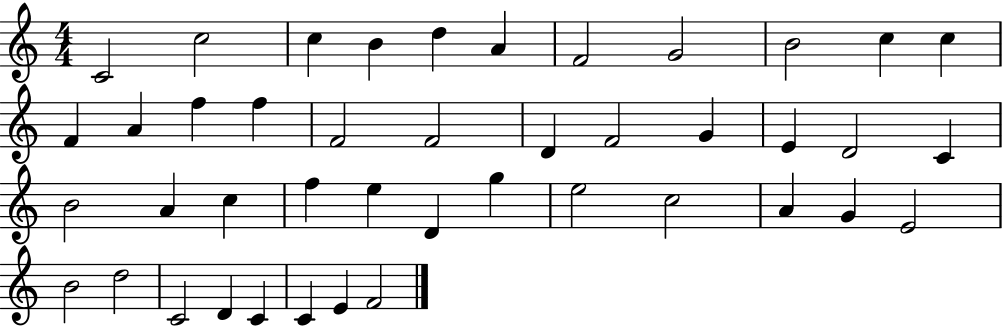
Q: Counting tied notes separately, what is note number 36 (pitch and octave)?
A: B4